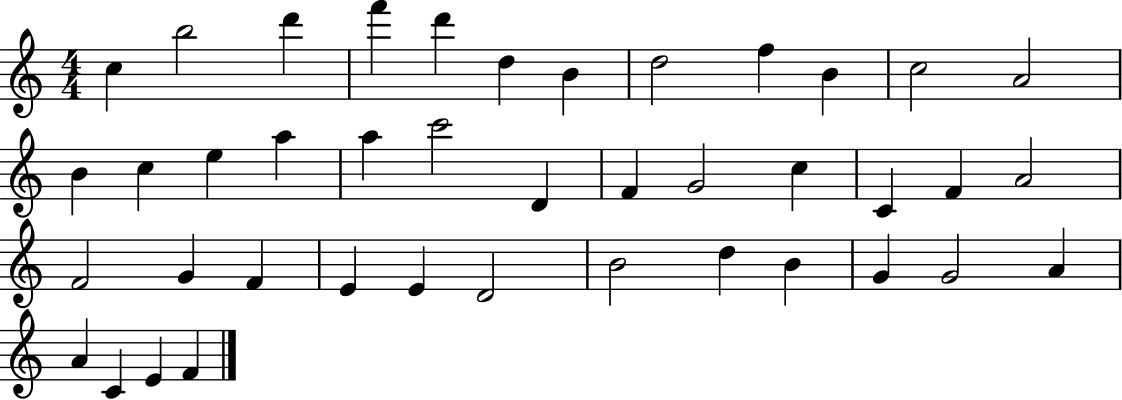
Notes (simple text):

C5/q B5/h D6/q F6/q D6/q D5/q B4/q D5/h F5/q B4/q C5/h A4/h B4/q C5/q E5/q A5/q A5/q C6/h D4/q F4/q G4/h C5/q C4/q F4/q A4/h F4/h G4/q F4/q E4/q E4/q D4/h B4/h D5/q B4/q G4/q G4/h A4/q A4/q C4/q E4/q F4/q